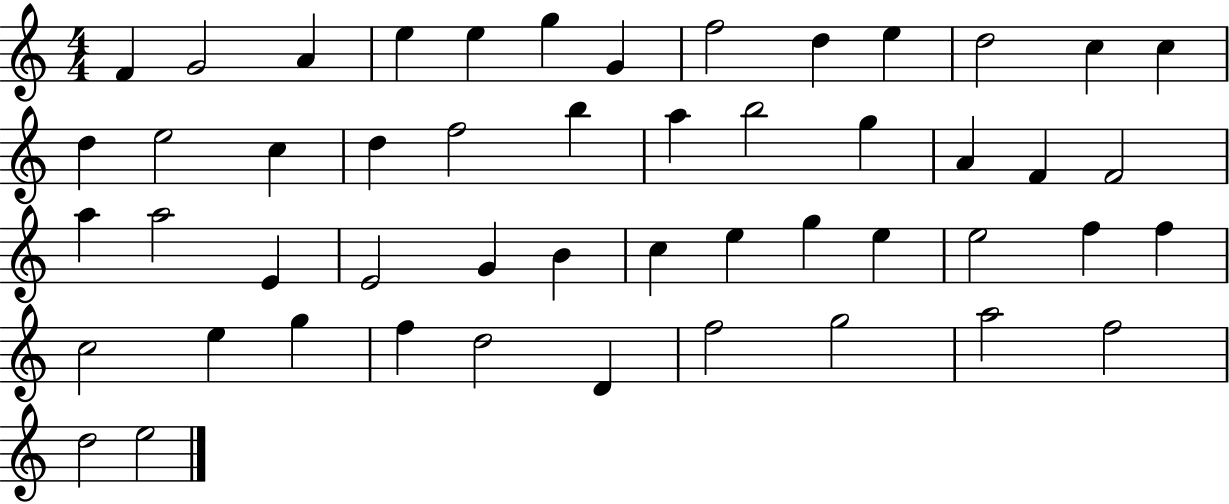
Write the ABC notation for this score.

X:1
T:
M:4/4
L:1/8
K:C
F2 G4 A2 | e2 e2 g2 G2 | f4 d2 e2 | d4 c2 c2 |
d2 e4 c2 | d2 f4 b2 | a2 b4 g2 | A2 F2 F4 |
a2 a4 E2 | E4 G2 B2 | c2 e2 g2 e2 | e4 f2 f2 |
c4 e2 g2 | f2 d4 D2 | f4 g4 | a4 f4 |
d4 e4 |]